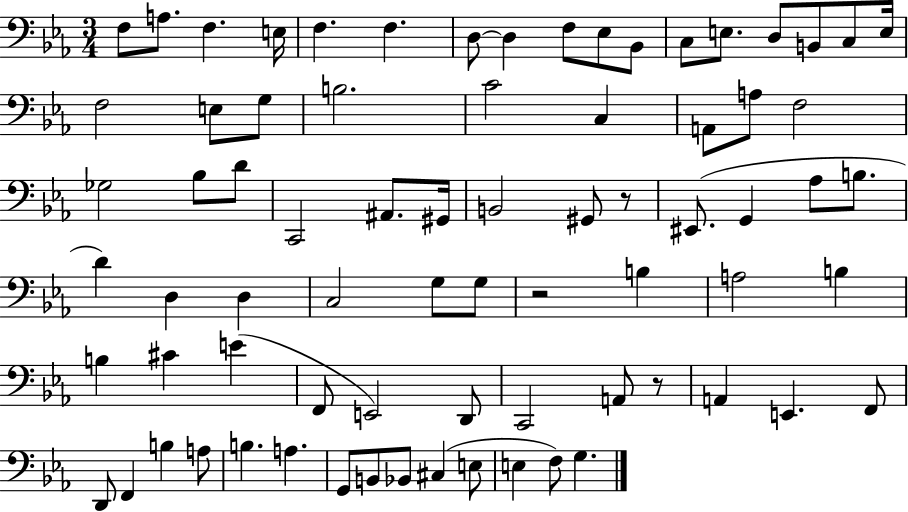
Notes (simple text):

F3/e A3/e. F3/q. E3/s F3/q. F3/q. D3/e D3/q F3/e Eb3/e Bb2/e C3/e E3/e. D3/e B2/e C3/e E3/s F3/h E3/e G3/e B3/h. C4/h C3/q A2/e A3/e F3/h Gb3/h Bb3/e D4/e C2/h A#2/e. G#2/s B2/h G#2/e R/e E#2/e. G2/q Ab3/e B3/e. D4/q D3/q D3/q C3/h G3/e G3/e R/h B3/q A3/h B3/q B3/q C#4/q E4/q F2/e E2/h D2/e C2/h A2/e R/e A2/q E2/q. F2/e D2/e F2/q B3/q A3/e B3/q. A3/q. G2/e B2/e Bb2/e C#3/q E3/e E3/q F3/e G3/q.